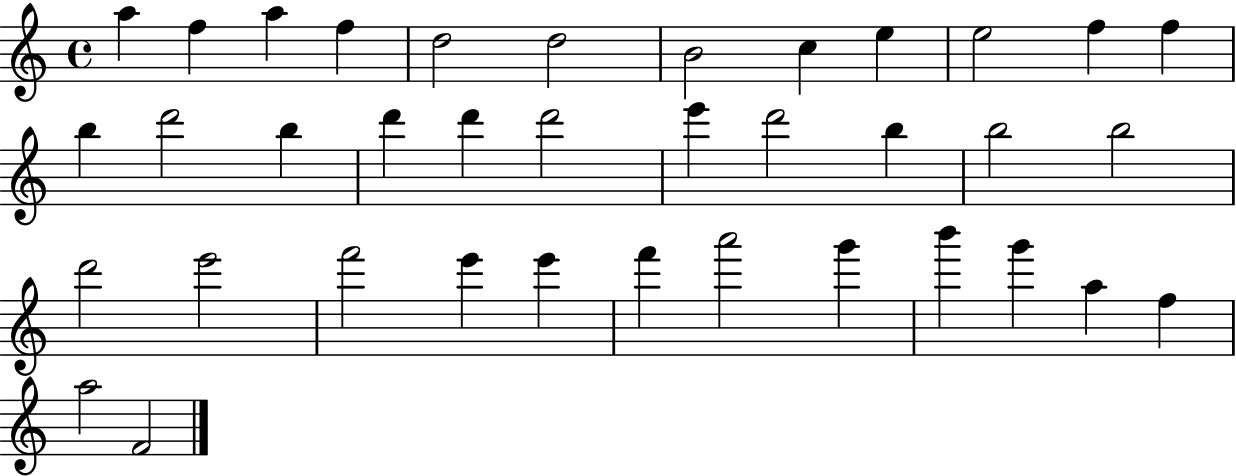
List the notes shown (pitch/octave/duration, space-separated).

A5/q F5/q A5/q F5/q D5/h D5/h B4/h C5/q E5/q E5/h F5/q F5/q B5/q D6/h B5/q D6/q D6/q D6/h E6/q D6/h B5/q B5/h B5/h D6/h E6/h F6/h E6/q E6/q F6/q A6/h G6/q B6/q G6/q A5/q F5/q A5/h F4/h